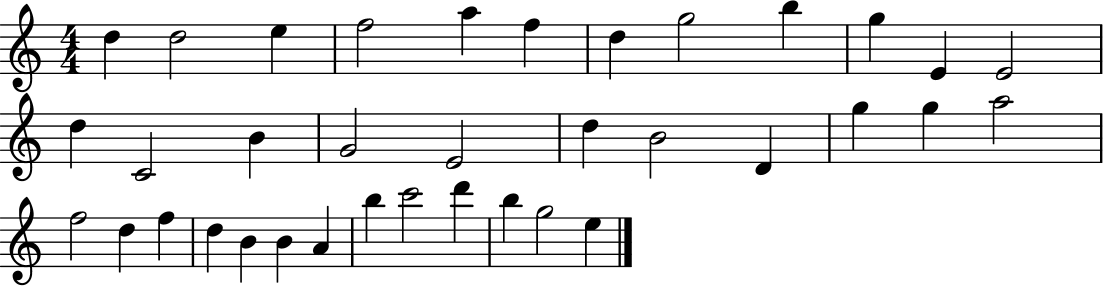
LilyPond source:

{
  \clef treble
  \numericTimeSignature
  \time 4/4
  \key c \major
  d''4 d''2 e''4 | f''2 a''4 f''4 | d''4 g''2 b''4 | g''4 e'4 e'2 | \break d''4 c'2 b'4 | g'2 e'2 | d''4 b'2 d'4 | g''4 g''4 a''2 | \break f''2 d''4 f''4 | d''4 b'4 b'4 a'4 | b''4 c'''2 d'''4 | b''4 g''2 e''4 | \break \bar "|."
}